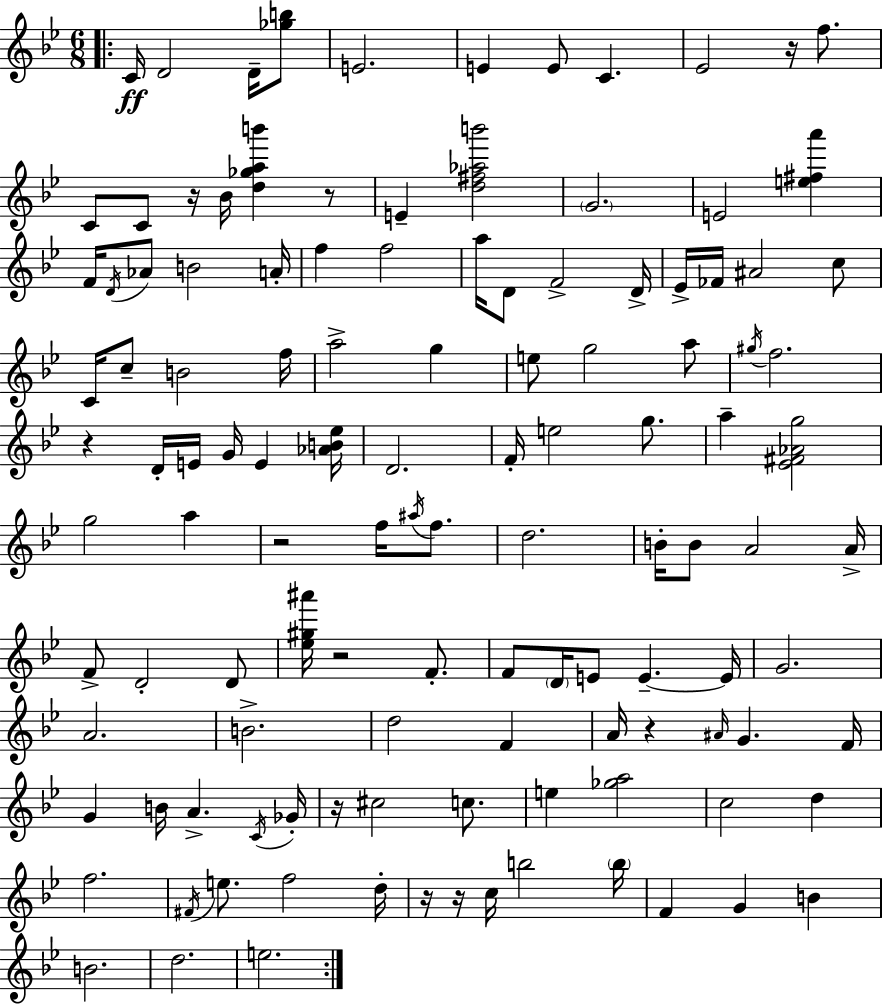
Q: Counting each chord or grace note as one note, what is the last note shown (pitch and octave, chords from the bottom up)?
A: E5